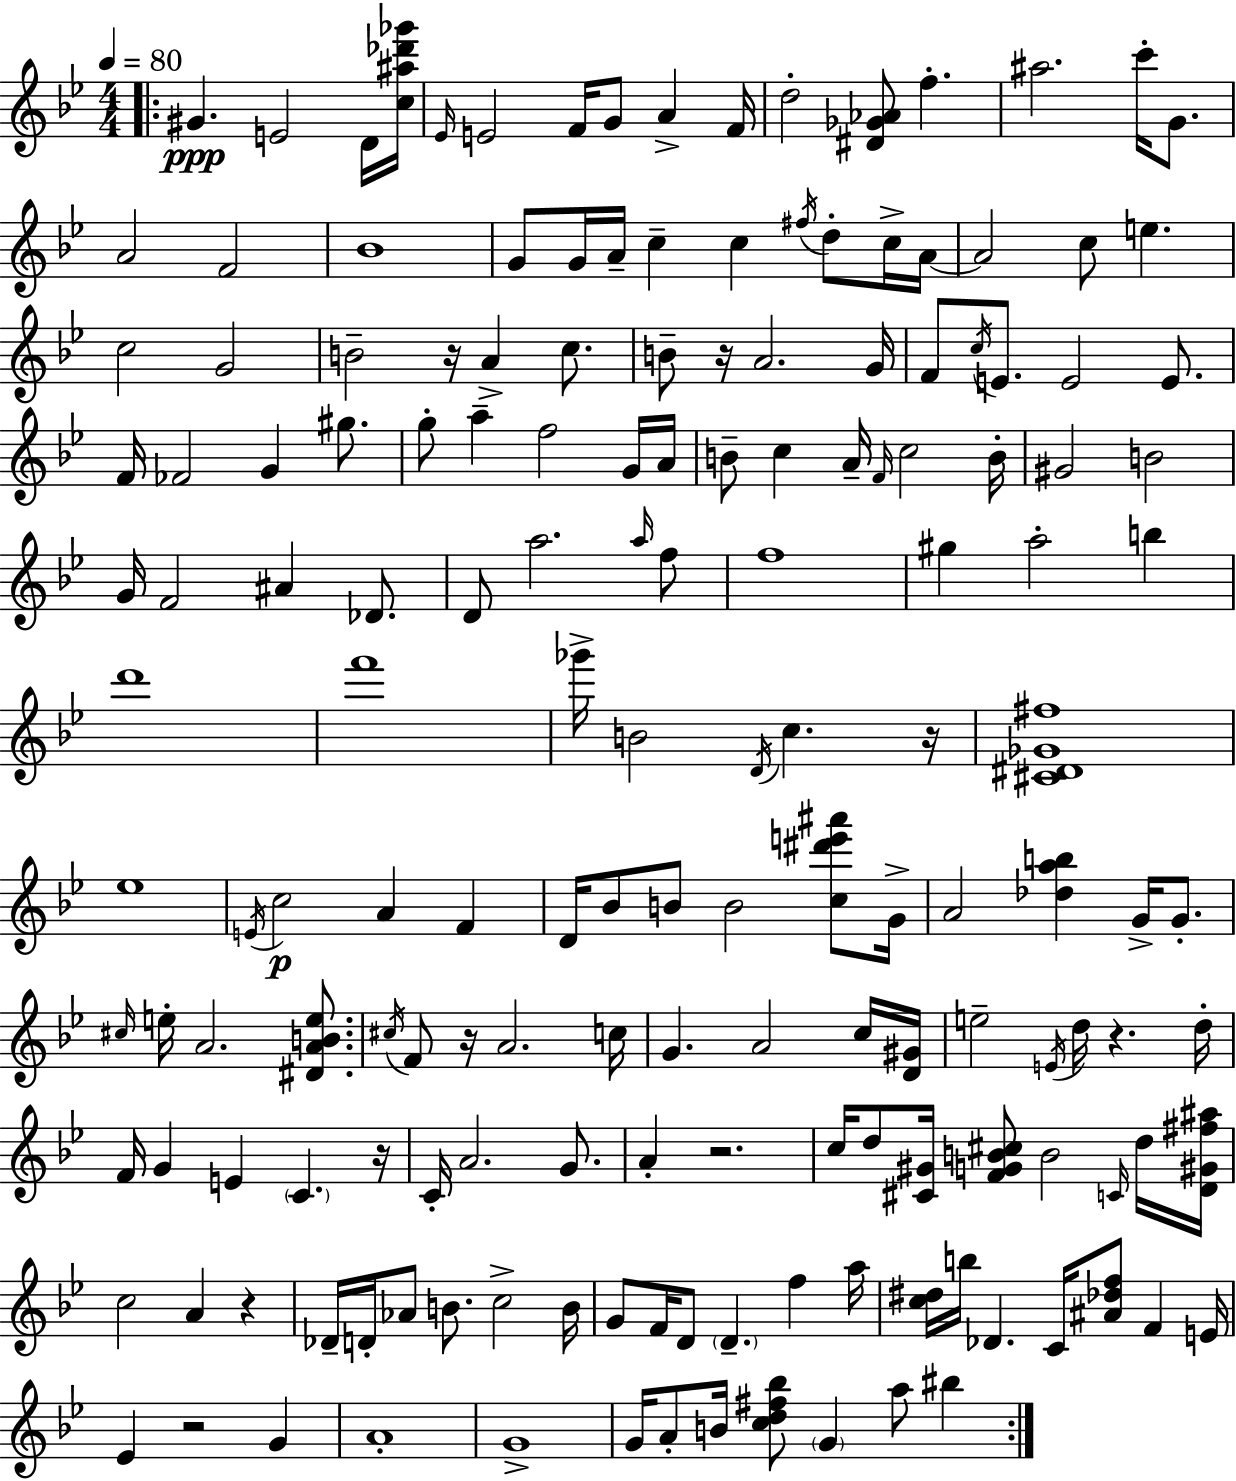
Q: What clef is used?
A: treble